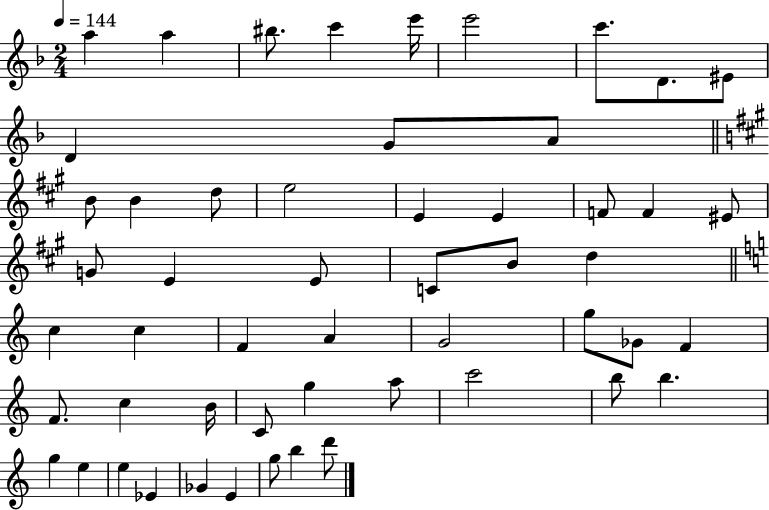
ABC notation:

X:1
T:
M:2/4
L:1/8
Q:1/4=144
K:F
a2 a2 | ^b3/2 c'2 e'/2 | e'4 | c'3/2 D3/2 ^E |
D2 G A ||
K:A
B B2 d | e4 | E2 E2 | =F =F2 ^E |
=G E2 E | =C B d2 ||
K:C
c2 c2 | F2 A2 | G4 | g _G F2 |
F3/2 c2 B/2 | C g2 a | c'4 | b b3 |
g2 e2 | e2 _E2 | _G2 E2 | g b2 d' |]